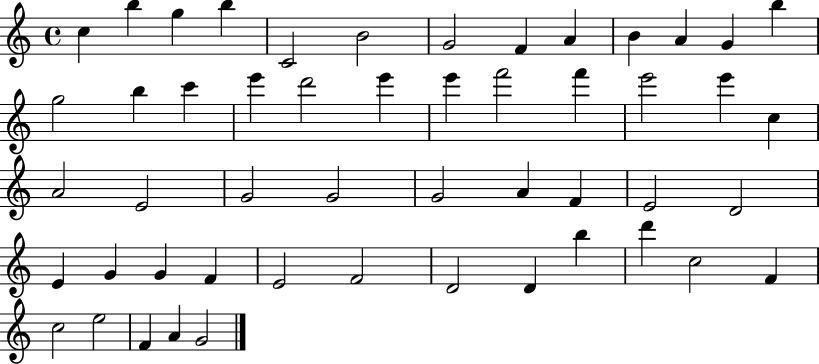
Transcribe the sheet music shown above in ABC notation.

X:1
T:
M:C
L:1/8
K:C
c2 b2 g2 b2 | C4 B4 | G4 F2 A2 | B2 A2 G2 b2 |
g4 b2 c'2 | e'2 d'4 e'2 | e'2 f'4 f'2 | e'4 e'2 c2 |
A4 E4 | G4 G4 | G4 A2 F2 | E4 D4 |
E2 G2 G2 F2 | E4 F4 | D4 D2 b2 | d'2 c4 F2 |
c4 e4 | F2 A2 G4 |]